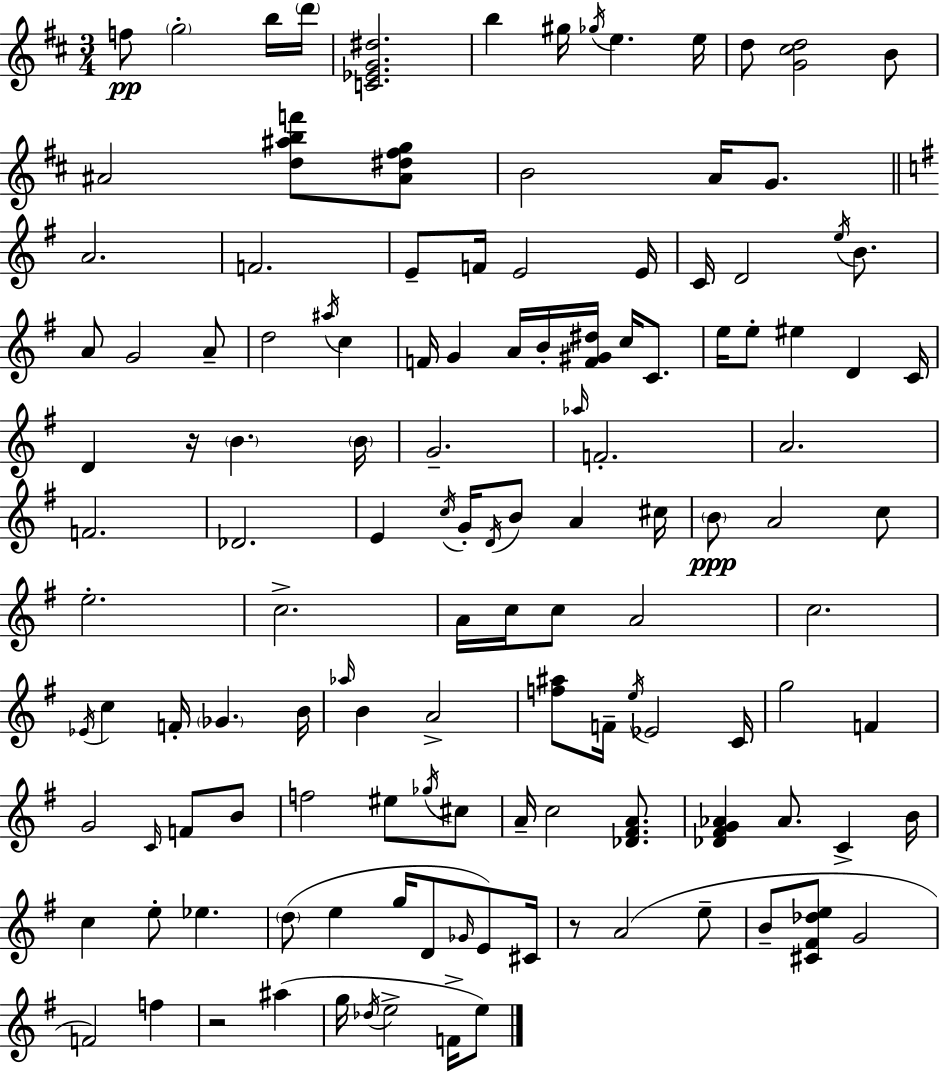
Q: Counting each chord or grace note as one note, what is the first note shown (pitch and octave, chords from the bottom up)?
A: F5